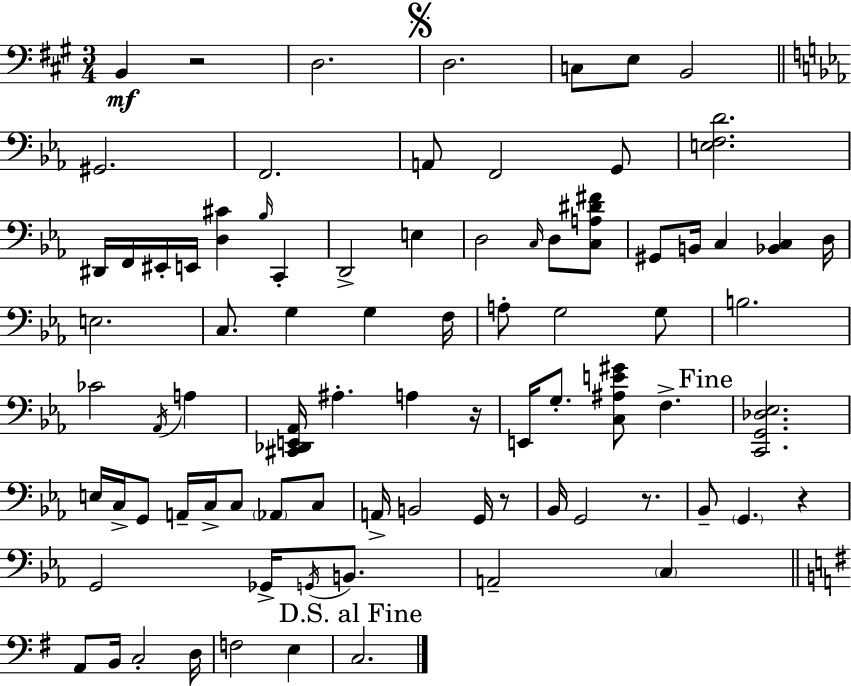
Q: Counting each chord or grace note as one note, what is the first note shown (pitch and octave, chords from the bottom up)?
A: B2